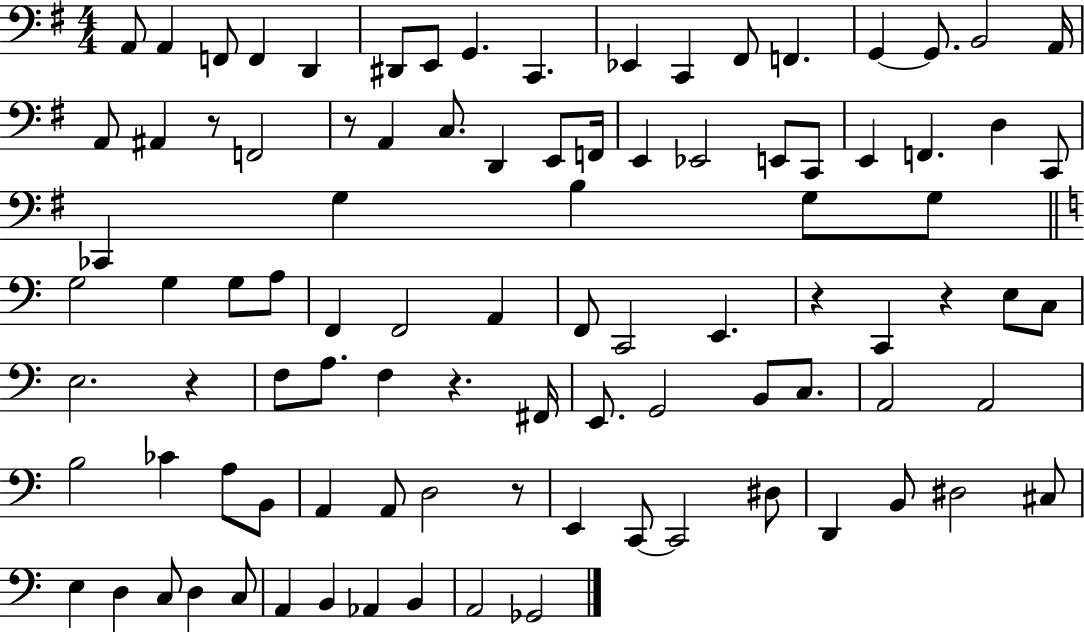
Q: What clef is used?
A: bass